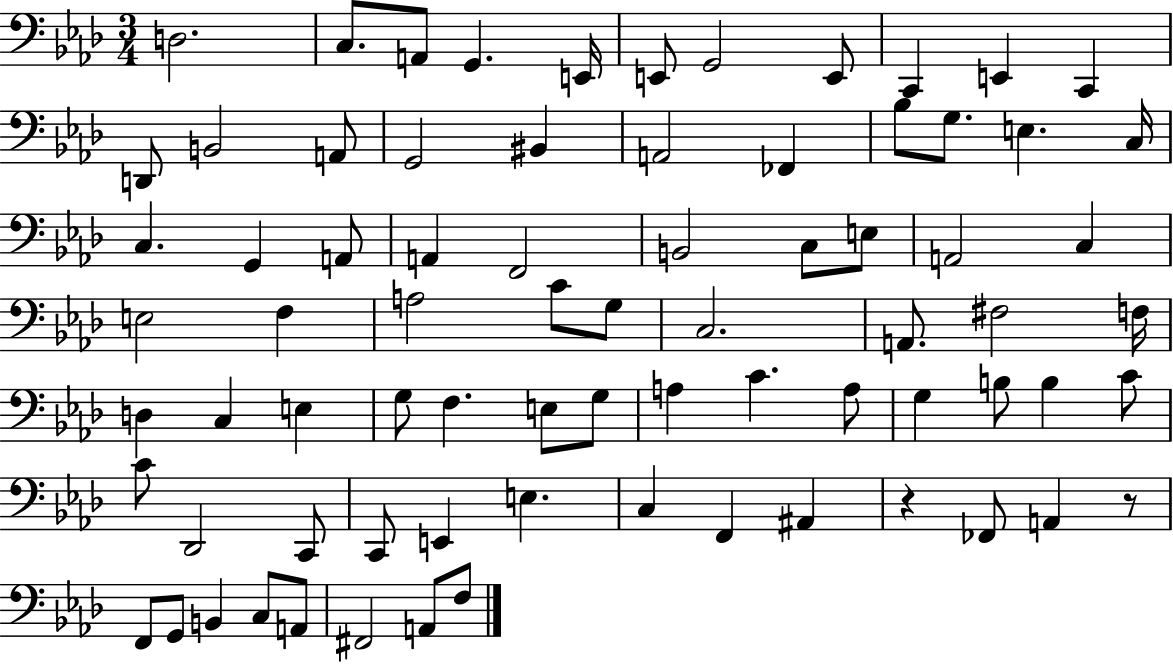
D3/h. C3/e. A2/e G2/q. E2/s E2/e G2/h E2/e C2/q E2/q C2/q D2/e B2/h A2/e G2/h B#2/q A2/h Fb2/q Bb3/e G3/e. E3/q. C3/s C3/q. G2/q A2/e A2/q F2/h B2/h C3/e E3/e A2/h C3/q E3/h F3/q A3/h C4/e G3/e C3/h. A2/e. F#3/h F3/s D3/q C3/q E3/q G3/e F3/q. E3/e G3/e A3/q C4/q. A3/e G3/q B3/e B3/q C4/e C4/e Db2/h C2/e C2/e E2/q E3/q. C3/q F2/q A#2/q R/q Fb2/e A2/q R/e F2/e G2/e B2/q C3/e A2/e F#2/h A2/e F3/e